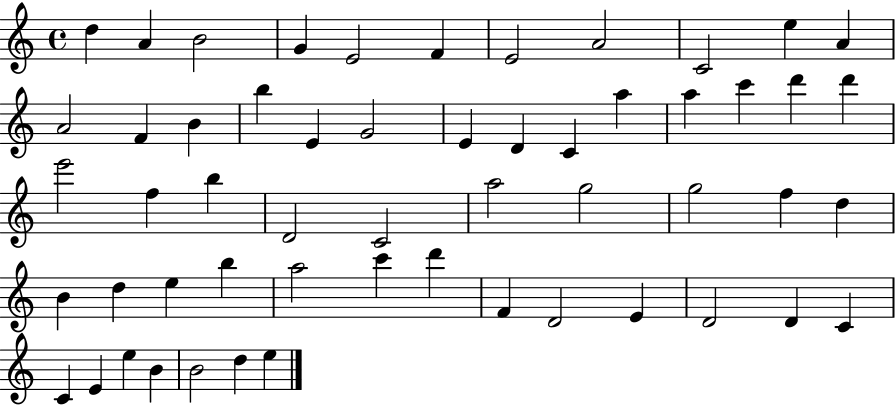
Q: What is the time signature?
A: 4/4